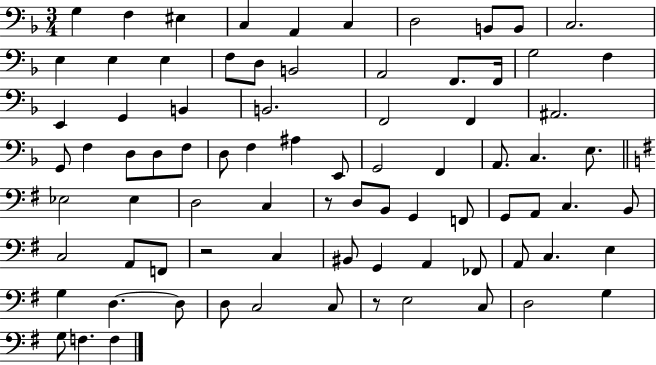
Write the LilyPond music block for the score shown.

{
  \clef bass
  \numericTimeSignature
  \time 3/4
  \key f \major
  g4 f4 eis4 | c4 a,4 c4 | d2 b,8 b,8 | c2. | \break e4 e4 e4 | f8 d8 b,2 | a,2 f,8. f,16 | g2 f4 | \break e,4 g,4 b,4 | b,2. | f,2 f,4 | ais,2. | \break g,8 f4 d8 d8 f8 | d8 f4 ais4 e,8 | g,2 f,4 | a,8. c4. e8. | \break \bar "||" \break \key g \major ees2 ees4 | d2 c4 | r8 d8 b,8 g,4 f,8 | g,8 a,8 c4. b,8 | \break c2 a,8 f,8 | r2 c4 | bis,8 g,4 a,4 fes,8 | a,8 c4. e4 | \break g4 d4.~ d8 | d8 c2 c8 | r8 e2 c8 | d2 g4 | \break g8 f4. f4 | \bar "|."
}